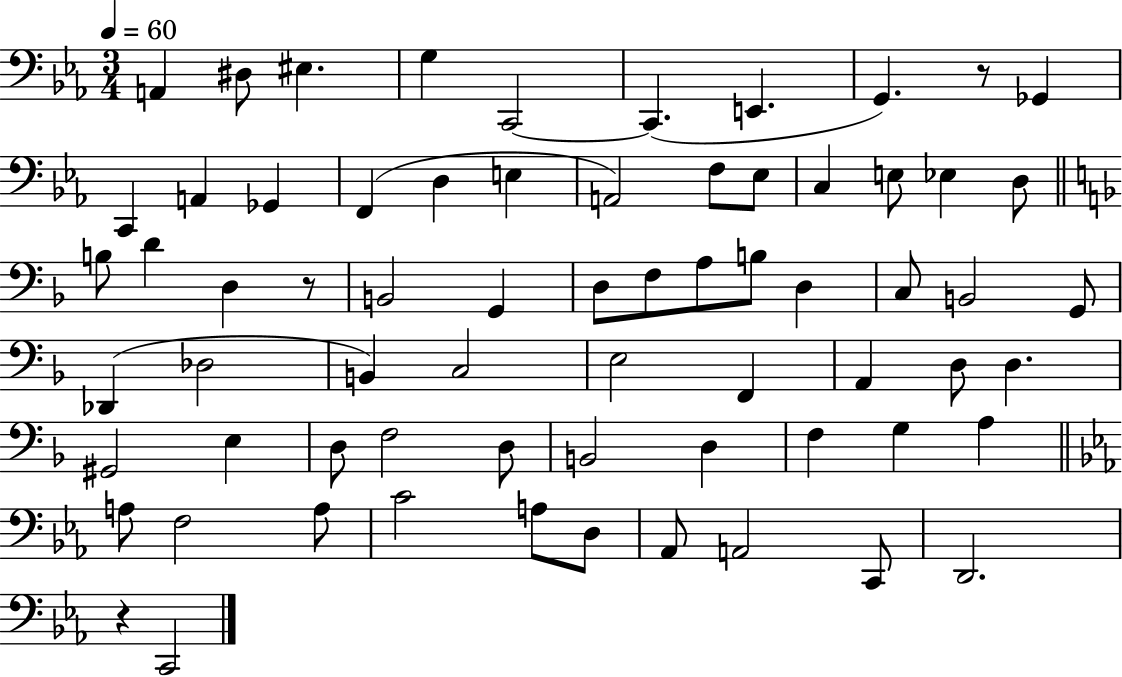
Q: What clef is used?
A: bass